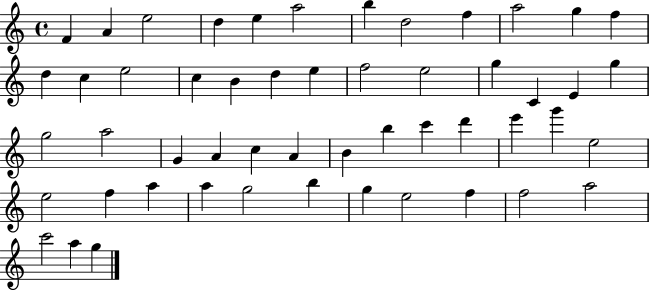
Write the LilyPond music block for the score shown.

{
  \clef treble
  \time 4/4
  \defaultTimeSignature
  \key c \major
  f'4 a'4 e''2 | d''4 e''4 a''2 | b''4 d''2 f''4 | a''2 g''4 f''4 | \break d''4 c''4 e''2 | c''4 b'4 d''4 e''4 | f''2 e''2 | g''4 c'4 e'4 g''4 | \break g''2 a''2 | g'4 a'4 c''4 a'4 | b'4 b''4 c'''4 d'''4 | e'''4 g'''4 e''2 | \break e''2 f''4 a''4 | a''4 g''2 b''4 | g''4 e''2 f''4 | f''2 a''2 | \break c'''2 a''4 g''4 | \bar "|."
}